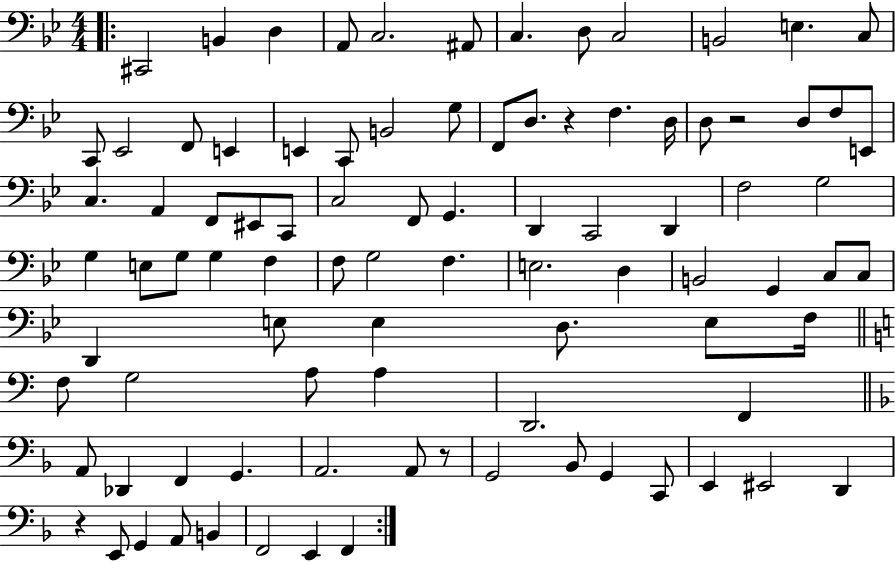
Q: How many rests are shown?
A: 4